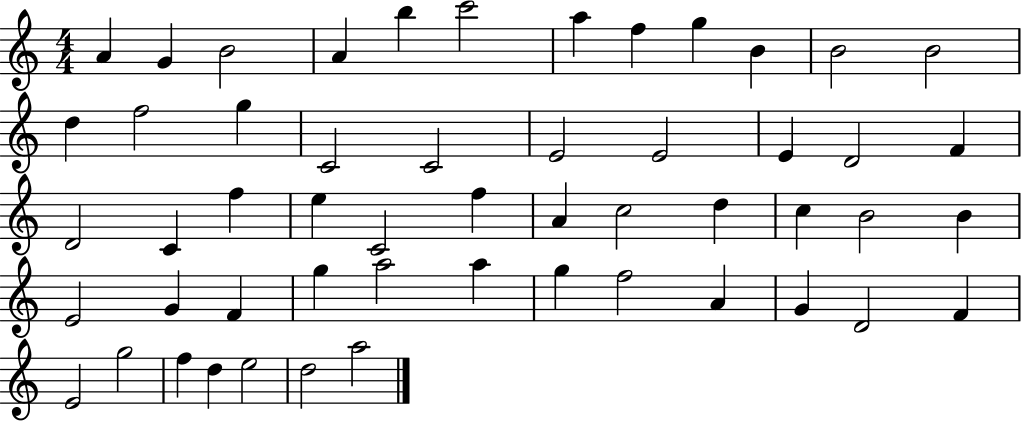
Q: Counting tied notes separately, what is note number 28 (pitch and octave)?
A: F5